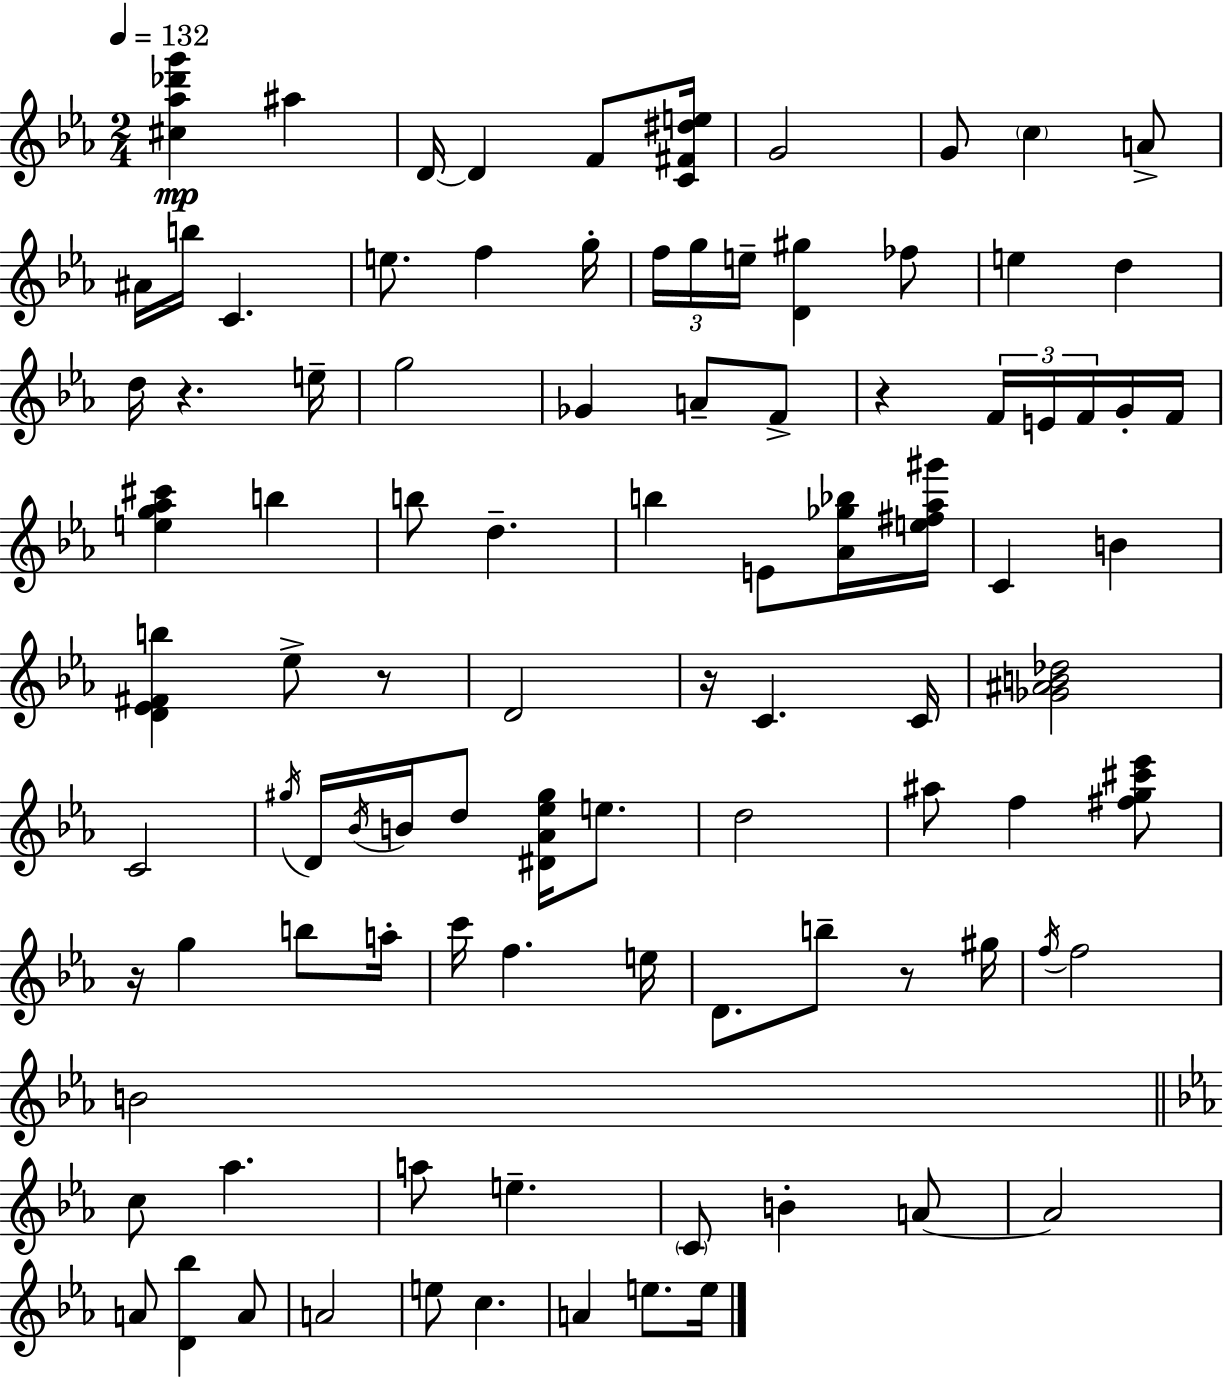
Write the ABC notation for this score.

X:1
T:
M:2/4
L:1/8
Q:1/4=132
K:Eb
!mp![^ca_d'g']2 ^a2 | D/2- D2 F [C^F^d=e]/2 | G4 | G c2 !accent!=A |
^A/2 =b/2 C3 | =e3/2 f2 .g/2 | (3f/2 g/2 !tenuto!=e/2 [D^g]2 _f | =e2 d2 |
d/2 z3 !tenuto!=e/2 | g4 | _G2 !tenuto!=A !accent!F | z2 (3F/2 =E/2 F/2 .G/2 F/2 |
[=ega^c']2 =b2 | =b !tenuto!d3 | =b2 =E [A_g_b]/2 [=e^fa^g']/2 | C2 =B2 |
[DE^F=b]2 !accent!e z | D4 | z/2 C3 C/2 | [_G^A=B_d]4 |
C4 | {/^g/2} D/2 {/B/2} =B/2 d [^DAe^g]/2 =e3/2 | d4 | ^a f2 [^fg^c'e'] |
z/2 g2 =b .=a/2 | c'/2 f3 =e/2 | D3/2 !tenuto!=b z ^g/2 | {/f/2} f4 |
=B4 ||
K:Cm
c a3 | =a !tenuto!=e3 | C .=B2 =A- | =A4 |
=A [Db]2 =A | =A4 | =e c3 | =A2 =e3/2 =e/2 |]